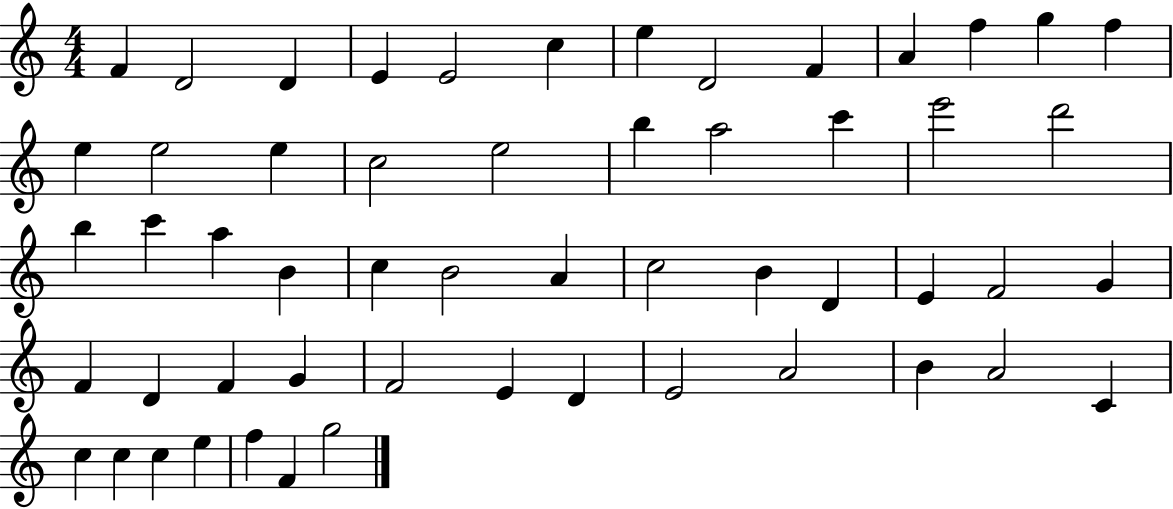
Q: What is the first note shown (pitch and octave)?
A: F4